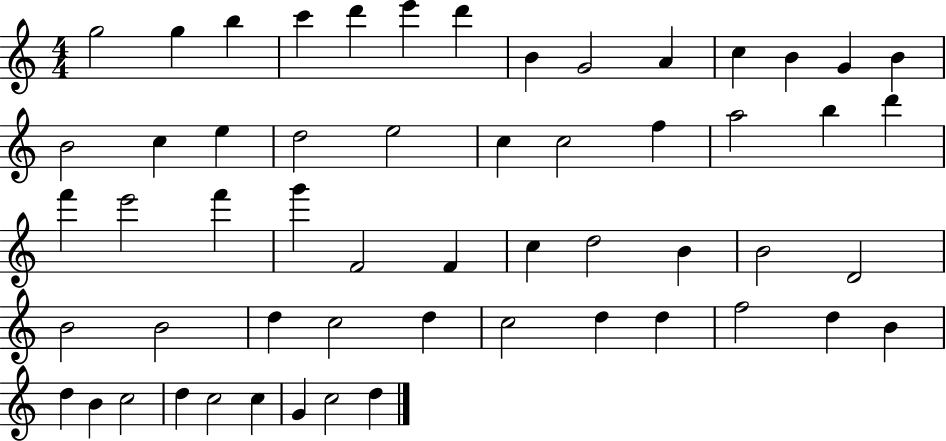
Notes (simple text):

G5/h G5/q B5/q C6/q D6/q E6/q D6/q B4/q G4/h A4/q C5/q B4/q G4/q B4/q B4/h C5/q E5/q D5/h E5/h C5/q C5/h F5/q A5/h B5/q D6/q F6/q E6/h F6/q G6/q F4/h F4/q C5/q D5/h B4/q B4/h D4/h B4/h B4/h D5/q C5/h D5/q C5/h D5/q D5/q F5/h D5/q B4/q D5/q B4/q C5/h D5/q C5/h C5/q G4/q C5/h D5/q